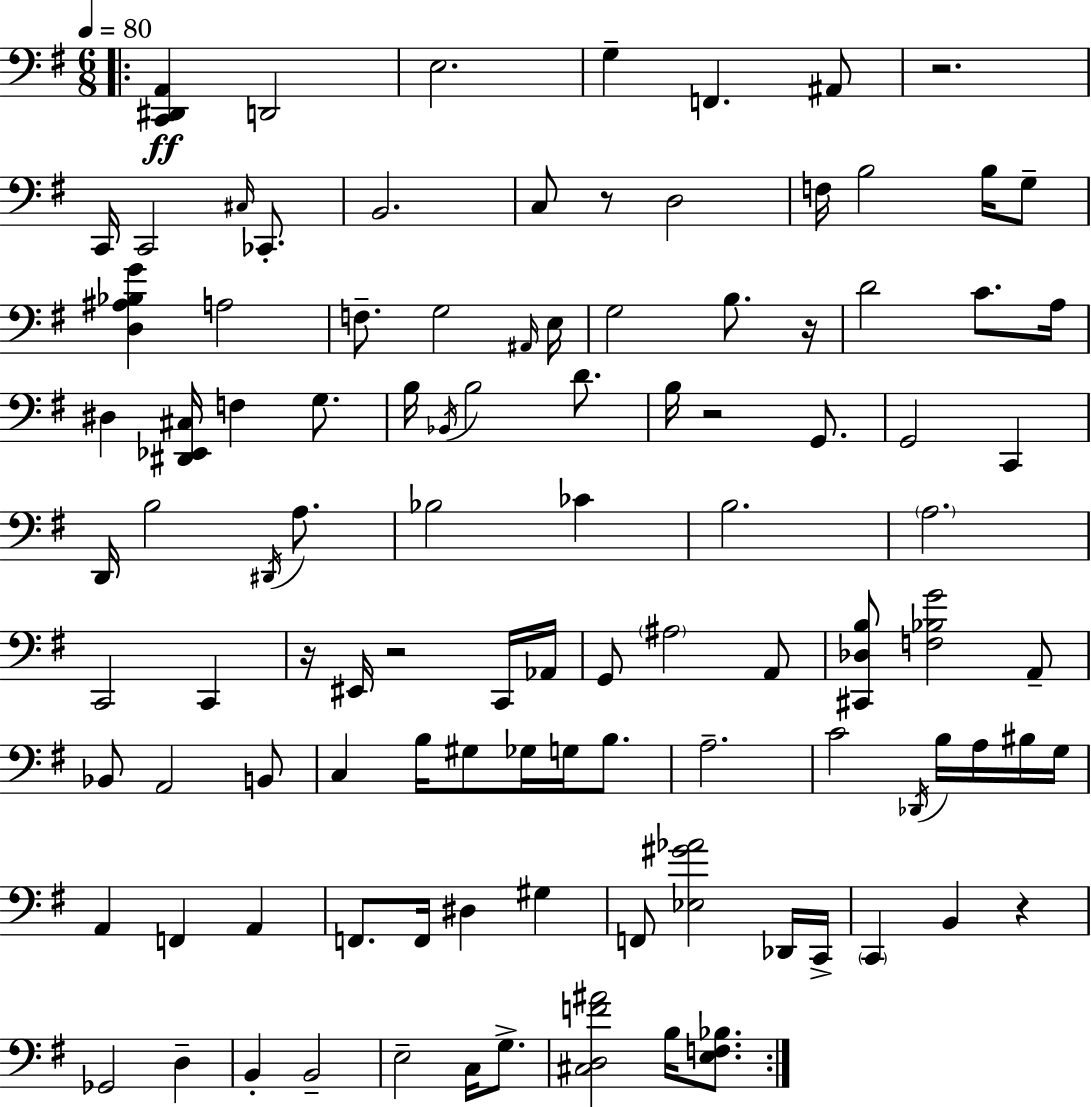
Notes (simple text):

[C2,D#2,A2]/q D2/h E3/h. G3/q F2/q. A#2/e R/h. C2/s C2/h {C#3/s} Cb2/e. B2/h. C3/e R/e D3/h F3/s B3/h B3/s G3/e [D3,A#3,Bb3,G4]/q A3/h F3/e. G3/h {A#2/s} E3/s G3/h B3/e. R/s D4/h C4/e. A3/s D#3/q [D#2,Eb2,C#3]/s F3/q G3/e. B3/s {Bb2/s} B3/h D4/e. B3/s R/h G2/e. G2/h C2/q D2/s B3/h {D#2/s} A3/e. Bb3/h Cb4/q B3/h. A3/h. C2/h C2/q R/s E#2/s R/h C2/s Ab2/s G2/e A#3/h A2/e [C#2,Db3,B3]/e [F3,Bb3,G4]/h A2/e Bb2/e A2/h B2/e C3/q B3/s G#3/e Gb3/s G3/s B3/e. A3/h. C4/h {Db2/s} B3/s A3/s B#3/s G3/s A2/q F2/q A2/q F2/e. F2/s D#3/q G#3/q F2/e [Eb3,G#4,Ab4]/h Db2/s C2/s C2/q B2/q R/q Gb2/h D3/q B2/q B2/h E3/h C3/s G3/e. [C#3,D3,F4,A#4]/h B3/s [E3,F3,Bb3]/e.